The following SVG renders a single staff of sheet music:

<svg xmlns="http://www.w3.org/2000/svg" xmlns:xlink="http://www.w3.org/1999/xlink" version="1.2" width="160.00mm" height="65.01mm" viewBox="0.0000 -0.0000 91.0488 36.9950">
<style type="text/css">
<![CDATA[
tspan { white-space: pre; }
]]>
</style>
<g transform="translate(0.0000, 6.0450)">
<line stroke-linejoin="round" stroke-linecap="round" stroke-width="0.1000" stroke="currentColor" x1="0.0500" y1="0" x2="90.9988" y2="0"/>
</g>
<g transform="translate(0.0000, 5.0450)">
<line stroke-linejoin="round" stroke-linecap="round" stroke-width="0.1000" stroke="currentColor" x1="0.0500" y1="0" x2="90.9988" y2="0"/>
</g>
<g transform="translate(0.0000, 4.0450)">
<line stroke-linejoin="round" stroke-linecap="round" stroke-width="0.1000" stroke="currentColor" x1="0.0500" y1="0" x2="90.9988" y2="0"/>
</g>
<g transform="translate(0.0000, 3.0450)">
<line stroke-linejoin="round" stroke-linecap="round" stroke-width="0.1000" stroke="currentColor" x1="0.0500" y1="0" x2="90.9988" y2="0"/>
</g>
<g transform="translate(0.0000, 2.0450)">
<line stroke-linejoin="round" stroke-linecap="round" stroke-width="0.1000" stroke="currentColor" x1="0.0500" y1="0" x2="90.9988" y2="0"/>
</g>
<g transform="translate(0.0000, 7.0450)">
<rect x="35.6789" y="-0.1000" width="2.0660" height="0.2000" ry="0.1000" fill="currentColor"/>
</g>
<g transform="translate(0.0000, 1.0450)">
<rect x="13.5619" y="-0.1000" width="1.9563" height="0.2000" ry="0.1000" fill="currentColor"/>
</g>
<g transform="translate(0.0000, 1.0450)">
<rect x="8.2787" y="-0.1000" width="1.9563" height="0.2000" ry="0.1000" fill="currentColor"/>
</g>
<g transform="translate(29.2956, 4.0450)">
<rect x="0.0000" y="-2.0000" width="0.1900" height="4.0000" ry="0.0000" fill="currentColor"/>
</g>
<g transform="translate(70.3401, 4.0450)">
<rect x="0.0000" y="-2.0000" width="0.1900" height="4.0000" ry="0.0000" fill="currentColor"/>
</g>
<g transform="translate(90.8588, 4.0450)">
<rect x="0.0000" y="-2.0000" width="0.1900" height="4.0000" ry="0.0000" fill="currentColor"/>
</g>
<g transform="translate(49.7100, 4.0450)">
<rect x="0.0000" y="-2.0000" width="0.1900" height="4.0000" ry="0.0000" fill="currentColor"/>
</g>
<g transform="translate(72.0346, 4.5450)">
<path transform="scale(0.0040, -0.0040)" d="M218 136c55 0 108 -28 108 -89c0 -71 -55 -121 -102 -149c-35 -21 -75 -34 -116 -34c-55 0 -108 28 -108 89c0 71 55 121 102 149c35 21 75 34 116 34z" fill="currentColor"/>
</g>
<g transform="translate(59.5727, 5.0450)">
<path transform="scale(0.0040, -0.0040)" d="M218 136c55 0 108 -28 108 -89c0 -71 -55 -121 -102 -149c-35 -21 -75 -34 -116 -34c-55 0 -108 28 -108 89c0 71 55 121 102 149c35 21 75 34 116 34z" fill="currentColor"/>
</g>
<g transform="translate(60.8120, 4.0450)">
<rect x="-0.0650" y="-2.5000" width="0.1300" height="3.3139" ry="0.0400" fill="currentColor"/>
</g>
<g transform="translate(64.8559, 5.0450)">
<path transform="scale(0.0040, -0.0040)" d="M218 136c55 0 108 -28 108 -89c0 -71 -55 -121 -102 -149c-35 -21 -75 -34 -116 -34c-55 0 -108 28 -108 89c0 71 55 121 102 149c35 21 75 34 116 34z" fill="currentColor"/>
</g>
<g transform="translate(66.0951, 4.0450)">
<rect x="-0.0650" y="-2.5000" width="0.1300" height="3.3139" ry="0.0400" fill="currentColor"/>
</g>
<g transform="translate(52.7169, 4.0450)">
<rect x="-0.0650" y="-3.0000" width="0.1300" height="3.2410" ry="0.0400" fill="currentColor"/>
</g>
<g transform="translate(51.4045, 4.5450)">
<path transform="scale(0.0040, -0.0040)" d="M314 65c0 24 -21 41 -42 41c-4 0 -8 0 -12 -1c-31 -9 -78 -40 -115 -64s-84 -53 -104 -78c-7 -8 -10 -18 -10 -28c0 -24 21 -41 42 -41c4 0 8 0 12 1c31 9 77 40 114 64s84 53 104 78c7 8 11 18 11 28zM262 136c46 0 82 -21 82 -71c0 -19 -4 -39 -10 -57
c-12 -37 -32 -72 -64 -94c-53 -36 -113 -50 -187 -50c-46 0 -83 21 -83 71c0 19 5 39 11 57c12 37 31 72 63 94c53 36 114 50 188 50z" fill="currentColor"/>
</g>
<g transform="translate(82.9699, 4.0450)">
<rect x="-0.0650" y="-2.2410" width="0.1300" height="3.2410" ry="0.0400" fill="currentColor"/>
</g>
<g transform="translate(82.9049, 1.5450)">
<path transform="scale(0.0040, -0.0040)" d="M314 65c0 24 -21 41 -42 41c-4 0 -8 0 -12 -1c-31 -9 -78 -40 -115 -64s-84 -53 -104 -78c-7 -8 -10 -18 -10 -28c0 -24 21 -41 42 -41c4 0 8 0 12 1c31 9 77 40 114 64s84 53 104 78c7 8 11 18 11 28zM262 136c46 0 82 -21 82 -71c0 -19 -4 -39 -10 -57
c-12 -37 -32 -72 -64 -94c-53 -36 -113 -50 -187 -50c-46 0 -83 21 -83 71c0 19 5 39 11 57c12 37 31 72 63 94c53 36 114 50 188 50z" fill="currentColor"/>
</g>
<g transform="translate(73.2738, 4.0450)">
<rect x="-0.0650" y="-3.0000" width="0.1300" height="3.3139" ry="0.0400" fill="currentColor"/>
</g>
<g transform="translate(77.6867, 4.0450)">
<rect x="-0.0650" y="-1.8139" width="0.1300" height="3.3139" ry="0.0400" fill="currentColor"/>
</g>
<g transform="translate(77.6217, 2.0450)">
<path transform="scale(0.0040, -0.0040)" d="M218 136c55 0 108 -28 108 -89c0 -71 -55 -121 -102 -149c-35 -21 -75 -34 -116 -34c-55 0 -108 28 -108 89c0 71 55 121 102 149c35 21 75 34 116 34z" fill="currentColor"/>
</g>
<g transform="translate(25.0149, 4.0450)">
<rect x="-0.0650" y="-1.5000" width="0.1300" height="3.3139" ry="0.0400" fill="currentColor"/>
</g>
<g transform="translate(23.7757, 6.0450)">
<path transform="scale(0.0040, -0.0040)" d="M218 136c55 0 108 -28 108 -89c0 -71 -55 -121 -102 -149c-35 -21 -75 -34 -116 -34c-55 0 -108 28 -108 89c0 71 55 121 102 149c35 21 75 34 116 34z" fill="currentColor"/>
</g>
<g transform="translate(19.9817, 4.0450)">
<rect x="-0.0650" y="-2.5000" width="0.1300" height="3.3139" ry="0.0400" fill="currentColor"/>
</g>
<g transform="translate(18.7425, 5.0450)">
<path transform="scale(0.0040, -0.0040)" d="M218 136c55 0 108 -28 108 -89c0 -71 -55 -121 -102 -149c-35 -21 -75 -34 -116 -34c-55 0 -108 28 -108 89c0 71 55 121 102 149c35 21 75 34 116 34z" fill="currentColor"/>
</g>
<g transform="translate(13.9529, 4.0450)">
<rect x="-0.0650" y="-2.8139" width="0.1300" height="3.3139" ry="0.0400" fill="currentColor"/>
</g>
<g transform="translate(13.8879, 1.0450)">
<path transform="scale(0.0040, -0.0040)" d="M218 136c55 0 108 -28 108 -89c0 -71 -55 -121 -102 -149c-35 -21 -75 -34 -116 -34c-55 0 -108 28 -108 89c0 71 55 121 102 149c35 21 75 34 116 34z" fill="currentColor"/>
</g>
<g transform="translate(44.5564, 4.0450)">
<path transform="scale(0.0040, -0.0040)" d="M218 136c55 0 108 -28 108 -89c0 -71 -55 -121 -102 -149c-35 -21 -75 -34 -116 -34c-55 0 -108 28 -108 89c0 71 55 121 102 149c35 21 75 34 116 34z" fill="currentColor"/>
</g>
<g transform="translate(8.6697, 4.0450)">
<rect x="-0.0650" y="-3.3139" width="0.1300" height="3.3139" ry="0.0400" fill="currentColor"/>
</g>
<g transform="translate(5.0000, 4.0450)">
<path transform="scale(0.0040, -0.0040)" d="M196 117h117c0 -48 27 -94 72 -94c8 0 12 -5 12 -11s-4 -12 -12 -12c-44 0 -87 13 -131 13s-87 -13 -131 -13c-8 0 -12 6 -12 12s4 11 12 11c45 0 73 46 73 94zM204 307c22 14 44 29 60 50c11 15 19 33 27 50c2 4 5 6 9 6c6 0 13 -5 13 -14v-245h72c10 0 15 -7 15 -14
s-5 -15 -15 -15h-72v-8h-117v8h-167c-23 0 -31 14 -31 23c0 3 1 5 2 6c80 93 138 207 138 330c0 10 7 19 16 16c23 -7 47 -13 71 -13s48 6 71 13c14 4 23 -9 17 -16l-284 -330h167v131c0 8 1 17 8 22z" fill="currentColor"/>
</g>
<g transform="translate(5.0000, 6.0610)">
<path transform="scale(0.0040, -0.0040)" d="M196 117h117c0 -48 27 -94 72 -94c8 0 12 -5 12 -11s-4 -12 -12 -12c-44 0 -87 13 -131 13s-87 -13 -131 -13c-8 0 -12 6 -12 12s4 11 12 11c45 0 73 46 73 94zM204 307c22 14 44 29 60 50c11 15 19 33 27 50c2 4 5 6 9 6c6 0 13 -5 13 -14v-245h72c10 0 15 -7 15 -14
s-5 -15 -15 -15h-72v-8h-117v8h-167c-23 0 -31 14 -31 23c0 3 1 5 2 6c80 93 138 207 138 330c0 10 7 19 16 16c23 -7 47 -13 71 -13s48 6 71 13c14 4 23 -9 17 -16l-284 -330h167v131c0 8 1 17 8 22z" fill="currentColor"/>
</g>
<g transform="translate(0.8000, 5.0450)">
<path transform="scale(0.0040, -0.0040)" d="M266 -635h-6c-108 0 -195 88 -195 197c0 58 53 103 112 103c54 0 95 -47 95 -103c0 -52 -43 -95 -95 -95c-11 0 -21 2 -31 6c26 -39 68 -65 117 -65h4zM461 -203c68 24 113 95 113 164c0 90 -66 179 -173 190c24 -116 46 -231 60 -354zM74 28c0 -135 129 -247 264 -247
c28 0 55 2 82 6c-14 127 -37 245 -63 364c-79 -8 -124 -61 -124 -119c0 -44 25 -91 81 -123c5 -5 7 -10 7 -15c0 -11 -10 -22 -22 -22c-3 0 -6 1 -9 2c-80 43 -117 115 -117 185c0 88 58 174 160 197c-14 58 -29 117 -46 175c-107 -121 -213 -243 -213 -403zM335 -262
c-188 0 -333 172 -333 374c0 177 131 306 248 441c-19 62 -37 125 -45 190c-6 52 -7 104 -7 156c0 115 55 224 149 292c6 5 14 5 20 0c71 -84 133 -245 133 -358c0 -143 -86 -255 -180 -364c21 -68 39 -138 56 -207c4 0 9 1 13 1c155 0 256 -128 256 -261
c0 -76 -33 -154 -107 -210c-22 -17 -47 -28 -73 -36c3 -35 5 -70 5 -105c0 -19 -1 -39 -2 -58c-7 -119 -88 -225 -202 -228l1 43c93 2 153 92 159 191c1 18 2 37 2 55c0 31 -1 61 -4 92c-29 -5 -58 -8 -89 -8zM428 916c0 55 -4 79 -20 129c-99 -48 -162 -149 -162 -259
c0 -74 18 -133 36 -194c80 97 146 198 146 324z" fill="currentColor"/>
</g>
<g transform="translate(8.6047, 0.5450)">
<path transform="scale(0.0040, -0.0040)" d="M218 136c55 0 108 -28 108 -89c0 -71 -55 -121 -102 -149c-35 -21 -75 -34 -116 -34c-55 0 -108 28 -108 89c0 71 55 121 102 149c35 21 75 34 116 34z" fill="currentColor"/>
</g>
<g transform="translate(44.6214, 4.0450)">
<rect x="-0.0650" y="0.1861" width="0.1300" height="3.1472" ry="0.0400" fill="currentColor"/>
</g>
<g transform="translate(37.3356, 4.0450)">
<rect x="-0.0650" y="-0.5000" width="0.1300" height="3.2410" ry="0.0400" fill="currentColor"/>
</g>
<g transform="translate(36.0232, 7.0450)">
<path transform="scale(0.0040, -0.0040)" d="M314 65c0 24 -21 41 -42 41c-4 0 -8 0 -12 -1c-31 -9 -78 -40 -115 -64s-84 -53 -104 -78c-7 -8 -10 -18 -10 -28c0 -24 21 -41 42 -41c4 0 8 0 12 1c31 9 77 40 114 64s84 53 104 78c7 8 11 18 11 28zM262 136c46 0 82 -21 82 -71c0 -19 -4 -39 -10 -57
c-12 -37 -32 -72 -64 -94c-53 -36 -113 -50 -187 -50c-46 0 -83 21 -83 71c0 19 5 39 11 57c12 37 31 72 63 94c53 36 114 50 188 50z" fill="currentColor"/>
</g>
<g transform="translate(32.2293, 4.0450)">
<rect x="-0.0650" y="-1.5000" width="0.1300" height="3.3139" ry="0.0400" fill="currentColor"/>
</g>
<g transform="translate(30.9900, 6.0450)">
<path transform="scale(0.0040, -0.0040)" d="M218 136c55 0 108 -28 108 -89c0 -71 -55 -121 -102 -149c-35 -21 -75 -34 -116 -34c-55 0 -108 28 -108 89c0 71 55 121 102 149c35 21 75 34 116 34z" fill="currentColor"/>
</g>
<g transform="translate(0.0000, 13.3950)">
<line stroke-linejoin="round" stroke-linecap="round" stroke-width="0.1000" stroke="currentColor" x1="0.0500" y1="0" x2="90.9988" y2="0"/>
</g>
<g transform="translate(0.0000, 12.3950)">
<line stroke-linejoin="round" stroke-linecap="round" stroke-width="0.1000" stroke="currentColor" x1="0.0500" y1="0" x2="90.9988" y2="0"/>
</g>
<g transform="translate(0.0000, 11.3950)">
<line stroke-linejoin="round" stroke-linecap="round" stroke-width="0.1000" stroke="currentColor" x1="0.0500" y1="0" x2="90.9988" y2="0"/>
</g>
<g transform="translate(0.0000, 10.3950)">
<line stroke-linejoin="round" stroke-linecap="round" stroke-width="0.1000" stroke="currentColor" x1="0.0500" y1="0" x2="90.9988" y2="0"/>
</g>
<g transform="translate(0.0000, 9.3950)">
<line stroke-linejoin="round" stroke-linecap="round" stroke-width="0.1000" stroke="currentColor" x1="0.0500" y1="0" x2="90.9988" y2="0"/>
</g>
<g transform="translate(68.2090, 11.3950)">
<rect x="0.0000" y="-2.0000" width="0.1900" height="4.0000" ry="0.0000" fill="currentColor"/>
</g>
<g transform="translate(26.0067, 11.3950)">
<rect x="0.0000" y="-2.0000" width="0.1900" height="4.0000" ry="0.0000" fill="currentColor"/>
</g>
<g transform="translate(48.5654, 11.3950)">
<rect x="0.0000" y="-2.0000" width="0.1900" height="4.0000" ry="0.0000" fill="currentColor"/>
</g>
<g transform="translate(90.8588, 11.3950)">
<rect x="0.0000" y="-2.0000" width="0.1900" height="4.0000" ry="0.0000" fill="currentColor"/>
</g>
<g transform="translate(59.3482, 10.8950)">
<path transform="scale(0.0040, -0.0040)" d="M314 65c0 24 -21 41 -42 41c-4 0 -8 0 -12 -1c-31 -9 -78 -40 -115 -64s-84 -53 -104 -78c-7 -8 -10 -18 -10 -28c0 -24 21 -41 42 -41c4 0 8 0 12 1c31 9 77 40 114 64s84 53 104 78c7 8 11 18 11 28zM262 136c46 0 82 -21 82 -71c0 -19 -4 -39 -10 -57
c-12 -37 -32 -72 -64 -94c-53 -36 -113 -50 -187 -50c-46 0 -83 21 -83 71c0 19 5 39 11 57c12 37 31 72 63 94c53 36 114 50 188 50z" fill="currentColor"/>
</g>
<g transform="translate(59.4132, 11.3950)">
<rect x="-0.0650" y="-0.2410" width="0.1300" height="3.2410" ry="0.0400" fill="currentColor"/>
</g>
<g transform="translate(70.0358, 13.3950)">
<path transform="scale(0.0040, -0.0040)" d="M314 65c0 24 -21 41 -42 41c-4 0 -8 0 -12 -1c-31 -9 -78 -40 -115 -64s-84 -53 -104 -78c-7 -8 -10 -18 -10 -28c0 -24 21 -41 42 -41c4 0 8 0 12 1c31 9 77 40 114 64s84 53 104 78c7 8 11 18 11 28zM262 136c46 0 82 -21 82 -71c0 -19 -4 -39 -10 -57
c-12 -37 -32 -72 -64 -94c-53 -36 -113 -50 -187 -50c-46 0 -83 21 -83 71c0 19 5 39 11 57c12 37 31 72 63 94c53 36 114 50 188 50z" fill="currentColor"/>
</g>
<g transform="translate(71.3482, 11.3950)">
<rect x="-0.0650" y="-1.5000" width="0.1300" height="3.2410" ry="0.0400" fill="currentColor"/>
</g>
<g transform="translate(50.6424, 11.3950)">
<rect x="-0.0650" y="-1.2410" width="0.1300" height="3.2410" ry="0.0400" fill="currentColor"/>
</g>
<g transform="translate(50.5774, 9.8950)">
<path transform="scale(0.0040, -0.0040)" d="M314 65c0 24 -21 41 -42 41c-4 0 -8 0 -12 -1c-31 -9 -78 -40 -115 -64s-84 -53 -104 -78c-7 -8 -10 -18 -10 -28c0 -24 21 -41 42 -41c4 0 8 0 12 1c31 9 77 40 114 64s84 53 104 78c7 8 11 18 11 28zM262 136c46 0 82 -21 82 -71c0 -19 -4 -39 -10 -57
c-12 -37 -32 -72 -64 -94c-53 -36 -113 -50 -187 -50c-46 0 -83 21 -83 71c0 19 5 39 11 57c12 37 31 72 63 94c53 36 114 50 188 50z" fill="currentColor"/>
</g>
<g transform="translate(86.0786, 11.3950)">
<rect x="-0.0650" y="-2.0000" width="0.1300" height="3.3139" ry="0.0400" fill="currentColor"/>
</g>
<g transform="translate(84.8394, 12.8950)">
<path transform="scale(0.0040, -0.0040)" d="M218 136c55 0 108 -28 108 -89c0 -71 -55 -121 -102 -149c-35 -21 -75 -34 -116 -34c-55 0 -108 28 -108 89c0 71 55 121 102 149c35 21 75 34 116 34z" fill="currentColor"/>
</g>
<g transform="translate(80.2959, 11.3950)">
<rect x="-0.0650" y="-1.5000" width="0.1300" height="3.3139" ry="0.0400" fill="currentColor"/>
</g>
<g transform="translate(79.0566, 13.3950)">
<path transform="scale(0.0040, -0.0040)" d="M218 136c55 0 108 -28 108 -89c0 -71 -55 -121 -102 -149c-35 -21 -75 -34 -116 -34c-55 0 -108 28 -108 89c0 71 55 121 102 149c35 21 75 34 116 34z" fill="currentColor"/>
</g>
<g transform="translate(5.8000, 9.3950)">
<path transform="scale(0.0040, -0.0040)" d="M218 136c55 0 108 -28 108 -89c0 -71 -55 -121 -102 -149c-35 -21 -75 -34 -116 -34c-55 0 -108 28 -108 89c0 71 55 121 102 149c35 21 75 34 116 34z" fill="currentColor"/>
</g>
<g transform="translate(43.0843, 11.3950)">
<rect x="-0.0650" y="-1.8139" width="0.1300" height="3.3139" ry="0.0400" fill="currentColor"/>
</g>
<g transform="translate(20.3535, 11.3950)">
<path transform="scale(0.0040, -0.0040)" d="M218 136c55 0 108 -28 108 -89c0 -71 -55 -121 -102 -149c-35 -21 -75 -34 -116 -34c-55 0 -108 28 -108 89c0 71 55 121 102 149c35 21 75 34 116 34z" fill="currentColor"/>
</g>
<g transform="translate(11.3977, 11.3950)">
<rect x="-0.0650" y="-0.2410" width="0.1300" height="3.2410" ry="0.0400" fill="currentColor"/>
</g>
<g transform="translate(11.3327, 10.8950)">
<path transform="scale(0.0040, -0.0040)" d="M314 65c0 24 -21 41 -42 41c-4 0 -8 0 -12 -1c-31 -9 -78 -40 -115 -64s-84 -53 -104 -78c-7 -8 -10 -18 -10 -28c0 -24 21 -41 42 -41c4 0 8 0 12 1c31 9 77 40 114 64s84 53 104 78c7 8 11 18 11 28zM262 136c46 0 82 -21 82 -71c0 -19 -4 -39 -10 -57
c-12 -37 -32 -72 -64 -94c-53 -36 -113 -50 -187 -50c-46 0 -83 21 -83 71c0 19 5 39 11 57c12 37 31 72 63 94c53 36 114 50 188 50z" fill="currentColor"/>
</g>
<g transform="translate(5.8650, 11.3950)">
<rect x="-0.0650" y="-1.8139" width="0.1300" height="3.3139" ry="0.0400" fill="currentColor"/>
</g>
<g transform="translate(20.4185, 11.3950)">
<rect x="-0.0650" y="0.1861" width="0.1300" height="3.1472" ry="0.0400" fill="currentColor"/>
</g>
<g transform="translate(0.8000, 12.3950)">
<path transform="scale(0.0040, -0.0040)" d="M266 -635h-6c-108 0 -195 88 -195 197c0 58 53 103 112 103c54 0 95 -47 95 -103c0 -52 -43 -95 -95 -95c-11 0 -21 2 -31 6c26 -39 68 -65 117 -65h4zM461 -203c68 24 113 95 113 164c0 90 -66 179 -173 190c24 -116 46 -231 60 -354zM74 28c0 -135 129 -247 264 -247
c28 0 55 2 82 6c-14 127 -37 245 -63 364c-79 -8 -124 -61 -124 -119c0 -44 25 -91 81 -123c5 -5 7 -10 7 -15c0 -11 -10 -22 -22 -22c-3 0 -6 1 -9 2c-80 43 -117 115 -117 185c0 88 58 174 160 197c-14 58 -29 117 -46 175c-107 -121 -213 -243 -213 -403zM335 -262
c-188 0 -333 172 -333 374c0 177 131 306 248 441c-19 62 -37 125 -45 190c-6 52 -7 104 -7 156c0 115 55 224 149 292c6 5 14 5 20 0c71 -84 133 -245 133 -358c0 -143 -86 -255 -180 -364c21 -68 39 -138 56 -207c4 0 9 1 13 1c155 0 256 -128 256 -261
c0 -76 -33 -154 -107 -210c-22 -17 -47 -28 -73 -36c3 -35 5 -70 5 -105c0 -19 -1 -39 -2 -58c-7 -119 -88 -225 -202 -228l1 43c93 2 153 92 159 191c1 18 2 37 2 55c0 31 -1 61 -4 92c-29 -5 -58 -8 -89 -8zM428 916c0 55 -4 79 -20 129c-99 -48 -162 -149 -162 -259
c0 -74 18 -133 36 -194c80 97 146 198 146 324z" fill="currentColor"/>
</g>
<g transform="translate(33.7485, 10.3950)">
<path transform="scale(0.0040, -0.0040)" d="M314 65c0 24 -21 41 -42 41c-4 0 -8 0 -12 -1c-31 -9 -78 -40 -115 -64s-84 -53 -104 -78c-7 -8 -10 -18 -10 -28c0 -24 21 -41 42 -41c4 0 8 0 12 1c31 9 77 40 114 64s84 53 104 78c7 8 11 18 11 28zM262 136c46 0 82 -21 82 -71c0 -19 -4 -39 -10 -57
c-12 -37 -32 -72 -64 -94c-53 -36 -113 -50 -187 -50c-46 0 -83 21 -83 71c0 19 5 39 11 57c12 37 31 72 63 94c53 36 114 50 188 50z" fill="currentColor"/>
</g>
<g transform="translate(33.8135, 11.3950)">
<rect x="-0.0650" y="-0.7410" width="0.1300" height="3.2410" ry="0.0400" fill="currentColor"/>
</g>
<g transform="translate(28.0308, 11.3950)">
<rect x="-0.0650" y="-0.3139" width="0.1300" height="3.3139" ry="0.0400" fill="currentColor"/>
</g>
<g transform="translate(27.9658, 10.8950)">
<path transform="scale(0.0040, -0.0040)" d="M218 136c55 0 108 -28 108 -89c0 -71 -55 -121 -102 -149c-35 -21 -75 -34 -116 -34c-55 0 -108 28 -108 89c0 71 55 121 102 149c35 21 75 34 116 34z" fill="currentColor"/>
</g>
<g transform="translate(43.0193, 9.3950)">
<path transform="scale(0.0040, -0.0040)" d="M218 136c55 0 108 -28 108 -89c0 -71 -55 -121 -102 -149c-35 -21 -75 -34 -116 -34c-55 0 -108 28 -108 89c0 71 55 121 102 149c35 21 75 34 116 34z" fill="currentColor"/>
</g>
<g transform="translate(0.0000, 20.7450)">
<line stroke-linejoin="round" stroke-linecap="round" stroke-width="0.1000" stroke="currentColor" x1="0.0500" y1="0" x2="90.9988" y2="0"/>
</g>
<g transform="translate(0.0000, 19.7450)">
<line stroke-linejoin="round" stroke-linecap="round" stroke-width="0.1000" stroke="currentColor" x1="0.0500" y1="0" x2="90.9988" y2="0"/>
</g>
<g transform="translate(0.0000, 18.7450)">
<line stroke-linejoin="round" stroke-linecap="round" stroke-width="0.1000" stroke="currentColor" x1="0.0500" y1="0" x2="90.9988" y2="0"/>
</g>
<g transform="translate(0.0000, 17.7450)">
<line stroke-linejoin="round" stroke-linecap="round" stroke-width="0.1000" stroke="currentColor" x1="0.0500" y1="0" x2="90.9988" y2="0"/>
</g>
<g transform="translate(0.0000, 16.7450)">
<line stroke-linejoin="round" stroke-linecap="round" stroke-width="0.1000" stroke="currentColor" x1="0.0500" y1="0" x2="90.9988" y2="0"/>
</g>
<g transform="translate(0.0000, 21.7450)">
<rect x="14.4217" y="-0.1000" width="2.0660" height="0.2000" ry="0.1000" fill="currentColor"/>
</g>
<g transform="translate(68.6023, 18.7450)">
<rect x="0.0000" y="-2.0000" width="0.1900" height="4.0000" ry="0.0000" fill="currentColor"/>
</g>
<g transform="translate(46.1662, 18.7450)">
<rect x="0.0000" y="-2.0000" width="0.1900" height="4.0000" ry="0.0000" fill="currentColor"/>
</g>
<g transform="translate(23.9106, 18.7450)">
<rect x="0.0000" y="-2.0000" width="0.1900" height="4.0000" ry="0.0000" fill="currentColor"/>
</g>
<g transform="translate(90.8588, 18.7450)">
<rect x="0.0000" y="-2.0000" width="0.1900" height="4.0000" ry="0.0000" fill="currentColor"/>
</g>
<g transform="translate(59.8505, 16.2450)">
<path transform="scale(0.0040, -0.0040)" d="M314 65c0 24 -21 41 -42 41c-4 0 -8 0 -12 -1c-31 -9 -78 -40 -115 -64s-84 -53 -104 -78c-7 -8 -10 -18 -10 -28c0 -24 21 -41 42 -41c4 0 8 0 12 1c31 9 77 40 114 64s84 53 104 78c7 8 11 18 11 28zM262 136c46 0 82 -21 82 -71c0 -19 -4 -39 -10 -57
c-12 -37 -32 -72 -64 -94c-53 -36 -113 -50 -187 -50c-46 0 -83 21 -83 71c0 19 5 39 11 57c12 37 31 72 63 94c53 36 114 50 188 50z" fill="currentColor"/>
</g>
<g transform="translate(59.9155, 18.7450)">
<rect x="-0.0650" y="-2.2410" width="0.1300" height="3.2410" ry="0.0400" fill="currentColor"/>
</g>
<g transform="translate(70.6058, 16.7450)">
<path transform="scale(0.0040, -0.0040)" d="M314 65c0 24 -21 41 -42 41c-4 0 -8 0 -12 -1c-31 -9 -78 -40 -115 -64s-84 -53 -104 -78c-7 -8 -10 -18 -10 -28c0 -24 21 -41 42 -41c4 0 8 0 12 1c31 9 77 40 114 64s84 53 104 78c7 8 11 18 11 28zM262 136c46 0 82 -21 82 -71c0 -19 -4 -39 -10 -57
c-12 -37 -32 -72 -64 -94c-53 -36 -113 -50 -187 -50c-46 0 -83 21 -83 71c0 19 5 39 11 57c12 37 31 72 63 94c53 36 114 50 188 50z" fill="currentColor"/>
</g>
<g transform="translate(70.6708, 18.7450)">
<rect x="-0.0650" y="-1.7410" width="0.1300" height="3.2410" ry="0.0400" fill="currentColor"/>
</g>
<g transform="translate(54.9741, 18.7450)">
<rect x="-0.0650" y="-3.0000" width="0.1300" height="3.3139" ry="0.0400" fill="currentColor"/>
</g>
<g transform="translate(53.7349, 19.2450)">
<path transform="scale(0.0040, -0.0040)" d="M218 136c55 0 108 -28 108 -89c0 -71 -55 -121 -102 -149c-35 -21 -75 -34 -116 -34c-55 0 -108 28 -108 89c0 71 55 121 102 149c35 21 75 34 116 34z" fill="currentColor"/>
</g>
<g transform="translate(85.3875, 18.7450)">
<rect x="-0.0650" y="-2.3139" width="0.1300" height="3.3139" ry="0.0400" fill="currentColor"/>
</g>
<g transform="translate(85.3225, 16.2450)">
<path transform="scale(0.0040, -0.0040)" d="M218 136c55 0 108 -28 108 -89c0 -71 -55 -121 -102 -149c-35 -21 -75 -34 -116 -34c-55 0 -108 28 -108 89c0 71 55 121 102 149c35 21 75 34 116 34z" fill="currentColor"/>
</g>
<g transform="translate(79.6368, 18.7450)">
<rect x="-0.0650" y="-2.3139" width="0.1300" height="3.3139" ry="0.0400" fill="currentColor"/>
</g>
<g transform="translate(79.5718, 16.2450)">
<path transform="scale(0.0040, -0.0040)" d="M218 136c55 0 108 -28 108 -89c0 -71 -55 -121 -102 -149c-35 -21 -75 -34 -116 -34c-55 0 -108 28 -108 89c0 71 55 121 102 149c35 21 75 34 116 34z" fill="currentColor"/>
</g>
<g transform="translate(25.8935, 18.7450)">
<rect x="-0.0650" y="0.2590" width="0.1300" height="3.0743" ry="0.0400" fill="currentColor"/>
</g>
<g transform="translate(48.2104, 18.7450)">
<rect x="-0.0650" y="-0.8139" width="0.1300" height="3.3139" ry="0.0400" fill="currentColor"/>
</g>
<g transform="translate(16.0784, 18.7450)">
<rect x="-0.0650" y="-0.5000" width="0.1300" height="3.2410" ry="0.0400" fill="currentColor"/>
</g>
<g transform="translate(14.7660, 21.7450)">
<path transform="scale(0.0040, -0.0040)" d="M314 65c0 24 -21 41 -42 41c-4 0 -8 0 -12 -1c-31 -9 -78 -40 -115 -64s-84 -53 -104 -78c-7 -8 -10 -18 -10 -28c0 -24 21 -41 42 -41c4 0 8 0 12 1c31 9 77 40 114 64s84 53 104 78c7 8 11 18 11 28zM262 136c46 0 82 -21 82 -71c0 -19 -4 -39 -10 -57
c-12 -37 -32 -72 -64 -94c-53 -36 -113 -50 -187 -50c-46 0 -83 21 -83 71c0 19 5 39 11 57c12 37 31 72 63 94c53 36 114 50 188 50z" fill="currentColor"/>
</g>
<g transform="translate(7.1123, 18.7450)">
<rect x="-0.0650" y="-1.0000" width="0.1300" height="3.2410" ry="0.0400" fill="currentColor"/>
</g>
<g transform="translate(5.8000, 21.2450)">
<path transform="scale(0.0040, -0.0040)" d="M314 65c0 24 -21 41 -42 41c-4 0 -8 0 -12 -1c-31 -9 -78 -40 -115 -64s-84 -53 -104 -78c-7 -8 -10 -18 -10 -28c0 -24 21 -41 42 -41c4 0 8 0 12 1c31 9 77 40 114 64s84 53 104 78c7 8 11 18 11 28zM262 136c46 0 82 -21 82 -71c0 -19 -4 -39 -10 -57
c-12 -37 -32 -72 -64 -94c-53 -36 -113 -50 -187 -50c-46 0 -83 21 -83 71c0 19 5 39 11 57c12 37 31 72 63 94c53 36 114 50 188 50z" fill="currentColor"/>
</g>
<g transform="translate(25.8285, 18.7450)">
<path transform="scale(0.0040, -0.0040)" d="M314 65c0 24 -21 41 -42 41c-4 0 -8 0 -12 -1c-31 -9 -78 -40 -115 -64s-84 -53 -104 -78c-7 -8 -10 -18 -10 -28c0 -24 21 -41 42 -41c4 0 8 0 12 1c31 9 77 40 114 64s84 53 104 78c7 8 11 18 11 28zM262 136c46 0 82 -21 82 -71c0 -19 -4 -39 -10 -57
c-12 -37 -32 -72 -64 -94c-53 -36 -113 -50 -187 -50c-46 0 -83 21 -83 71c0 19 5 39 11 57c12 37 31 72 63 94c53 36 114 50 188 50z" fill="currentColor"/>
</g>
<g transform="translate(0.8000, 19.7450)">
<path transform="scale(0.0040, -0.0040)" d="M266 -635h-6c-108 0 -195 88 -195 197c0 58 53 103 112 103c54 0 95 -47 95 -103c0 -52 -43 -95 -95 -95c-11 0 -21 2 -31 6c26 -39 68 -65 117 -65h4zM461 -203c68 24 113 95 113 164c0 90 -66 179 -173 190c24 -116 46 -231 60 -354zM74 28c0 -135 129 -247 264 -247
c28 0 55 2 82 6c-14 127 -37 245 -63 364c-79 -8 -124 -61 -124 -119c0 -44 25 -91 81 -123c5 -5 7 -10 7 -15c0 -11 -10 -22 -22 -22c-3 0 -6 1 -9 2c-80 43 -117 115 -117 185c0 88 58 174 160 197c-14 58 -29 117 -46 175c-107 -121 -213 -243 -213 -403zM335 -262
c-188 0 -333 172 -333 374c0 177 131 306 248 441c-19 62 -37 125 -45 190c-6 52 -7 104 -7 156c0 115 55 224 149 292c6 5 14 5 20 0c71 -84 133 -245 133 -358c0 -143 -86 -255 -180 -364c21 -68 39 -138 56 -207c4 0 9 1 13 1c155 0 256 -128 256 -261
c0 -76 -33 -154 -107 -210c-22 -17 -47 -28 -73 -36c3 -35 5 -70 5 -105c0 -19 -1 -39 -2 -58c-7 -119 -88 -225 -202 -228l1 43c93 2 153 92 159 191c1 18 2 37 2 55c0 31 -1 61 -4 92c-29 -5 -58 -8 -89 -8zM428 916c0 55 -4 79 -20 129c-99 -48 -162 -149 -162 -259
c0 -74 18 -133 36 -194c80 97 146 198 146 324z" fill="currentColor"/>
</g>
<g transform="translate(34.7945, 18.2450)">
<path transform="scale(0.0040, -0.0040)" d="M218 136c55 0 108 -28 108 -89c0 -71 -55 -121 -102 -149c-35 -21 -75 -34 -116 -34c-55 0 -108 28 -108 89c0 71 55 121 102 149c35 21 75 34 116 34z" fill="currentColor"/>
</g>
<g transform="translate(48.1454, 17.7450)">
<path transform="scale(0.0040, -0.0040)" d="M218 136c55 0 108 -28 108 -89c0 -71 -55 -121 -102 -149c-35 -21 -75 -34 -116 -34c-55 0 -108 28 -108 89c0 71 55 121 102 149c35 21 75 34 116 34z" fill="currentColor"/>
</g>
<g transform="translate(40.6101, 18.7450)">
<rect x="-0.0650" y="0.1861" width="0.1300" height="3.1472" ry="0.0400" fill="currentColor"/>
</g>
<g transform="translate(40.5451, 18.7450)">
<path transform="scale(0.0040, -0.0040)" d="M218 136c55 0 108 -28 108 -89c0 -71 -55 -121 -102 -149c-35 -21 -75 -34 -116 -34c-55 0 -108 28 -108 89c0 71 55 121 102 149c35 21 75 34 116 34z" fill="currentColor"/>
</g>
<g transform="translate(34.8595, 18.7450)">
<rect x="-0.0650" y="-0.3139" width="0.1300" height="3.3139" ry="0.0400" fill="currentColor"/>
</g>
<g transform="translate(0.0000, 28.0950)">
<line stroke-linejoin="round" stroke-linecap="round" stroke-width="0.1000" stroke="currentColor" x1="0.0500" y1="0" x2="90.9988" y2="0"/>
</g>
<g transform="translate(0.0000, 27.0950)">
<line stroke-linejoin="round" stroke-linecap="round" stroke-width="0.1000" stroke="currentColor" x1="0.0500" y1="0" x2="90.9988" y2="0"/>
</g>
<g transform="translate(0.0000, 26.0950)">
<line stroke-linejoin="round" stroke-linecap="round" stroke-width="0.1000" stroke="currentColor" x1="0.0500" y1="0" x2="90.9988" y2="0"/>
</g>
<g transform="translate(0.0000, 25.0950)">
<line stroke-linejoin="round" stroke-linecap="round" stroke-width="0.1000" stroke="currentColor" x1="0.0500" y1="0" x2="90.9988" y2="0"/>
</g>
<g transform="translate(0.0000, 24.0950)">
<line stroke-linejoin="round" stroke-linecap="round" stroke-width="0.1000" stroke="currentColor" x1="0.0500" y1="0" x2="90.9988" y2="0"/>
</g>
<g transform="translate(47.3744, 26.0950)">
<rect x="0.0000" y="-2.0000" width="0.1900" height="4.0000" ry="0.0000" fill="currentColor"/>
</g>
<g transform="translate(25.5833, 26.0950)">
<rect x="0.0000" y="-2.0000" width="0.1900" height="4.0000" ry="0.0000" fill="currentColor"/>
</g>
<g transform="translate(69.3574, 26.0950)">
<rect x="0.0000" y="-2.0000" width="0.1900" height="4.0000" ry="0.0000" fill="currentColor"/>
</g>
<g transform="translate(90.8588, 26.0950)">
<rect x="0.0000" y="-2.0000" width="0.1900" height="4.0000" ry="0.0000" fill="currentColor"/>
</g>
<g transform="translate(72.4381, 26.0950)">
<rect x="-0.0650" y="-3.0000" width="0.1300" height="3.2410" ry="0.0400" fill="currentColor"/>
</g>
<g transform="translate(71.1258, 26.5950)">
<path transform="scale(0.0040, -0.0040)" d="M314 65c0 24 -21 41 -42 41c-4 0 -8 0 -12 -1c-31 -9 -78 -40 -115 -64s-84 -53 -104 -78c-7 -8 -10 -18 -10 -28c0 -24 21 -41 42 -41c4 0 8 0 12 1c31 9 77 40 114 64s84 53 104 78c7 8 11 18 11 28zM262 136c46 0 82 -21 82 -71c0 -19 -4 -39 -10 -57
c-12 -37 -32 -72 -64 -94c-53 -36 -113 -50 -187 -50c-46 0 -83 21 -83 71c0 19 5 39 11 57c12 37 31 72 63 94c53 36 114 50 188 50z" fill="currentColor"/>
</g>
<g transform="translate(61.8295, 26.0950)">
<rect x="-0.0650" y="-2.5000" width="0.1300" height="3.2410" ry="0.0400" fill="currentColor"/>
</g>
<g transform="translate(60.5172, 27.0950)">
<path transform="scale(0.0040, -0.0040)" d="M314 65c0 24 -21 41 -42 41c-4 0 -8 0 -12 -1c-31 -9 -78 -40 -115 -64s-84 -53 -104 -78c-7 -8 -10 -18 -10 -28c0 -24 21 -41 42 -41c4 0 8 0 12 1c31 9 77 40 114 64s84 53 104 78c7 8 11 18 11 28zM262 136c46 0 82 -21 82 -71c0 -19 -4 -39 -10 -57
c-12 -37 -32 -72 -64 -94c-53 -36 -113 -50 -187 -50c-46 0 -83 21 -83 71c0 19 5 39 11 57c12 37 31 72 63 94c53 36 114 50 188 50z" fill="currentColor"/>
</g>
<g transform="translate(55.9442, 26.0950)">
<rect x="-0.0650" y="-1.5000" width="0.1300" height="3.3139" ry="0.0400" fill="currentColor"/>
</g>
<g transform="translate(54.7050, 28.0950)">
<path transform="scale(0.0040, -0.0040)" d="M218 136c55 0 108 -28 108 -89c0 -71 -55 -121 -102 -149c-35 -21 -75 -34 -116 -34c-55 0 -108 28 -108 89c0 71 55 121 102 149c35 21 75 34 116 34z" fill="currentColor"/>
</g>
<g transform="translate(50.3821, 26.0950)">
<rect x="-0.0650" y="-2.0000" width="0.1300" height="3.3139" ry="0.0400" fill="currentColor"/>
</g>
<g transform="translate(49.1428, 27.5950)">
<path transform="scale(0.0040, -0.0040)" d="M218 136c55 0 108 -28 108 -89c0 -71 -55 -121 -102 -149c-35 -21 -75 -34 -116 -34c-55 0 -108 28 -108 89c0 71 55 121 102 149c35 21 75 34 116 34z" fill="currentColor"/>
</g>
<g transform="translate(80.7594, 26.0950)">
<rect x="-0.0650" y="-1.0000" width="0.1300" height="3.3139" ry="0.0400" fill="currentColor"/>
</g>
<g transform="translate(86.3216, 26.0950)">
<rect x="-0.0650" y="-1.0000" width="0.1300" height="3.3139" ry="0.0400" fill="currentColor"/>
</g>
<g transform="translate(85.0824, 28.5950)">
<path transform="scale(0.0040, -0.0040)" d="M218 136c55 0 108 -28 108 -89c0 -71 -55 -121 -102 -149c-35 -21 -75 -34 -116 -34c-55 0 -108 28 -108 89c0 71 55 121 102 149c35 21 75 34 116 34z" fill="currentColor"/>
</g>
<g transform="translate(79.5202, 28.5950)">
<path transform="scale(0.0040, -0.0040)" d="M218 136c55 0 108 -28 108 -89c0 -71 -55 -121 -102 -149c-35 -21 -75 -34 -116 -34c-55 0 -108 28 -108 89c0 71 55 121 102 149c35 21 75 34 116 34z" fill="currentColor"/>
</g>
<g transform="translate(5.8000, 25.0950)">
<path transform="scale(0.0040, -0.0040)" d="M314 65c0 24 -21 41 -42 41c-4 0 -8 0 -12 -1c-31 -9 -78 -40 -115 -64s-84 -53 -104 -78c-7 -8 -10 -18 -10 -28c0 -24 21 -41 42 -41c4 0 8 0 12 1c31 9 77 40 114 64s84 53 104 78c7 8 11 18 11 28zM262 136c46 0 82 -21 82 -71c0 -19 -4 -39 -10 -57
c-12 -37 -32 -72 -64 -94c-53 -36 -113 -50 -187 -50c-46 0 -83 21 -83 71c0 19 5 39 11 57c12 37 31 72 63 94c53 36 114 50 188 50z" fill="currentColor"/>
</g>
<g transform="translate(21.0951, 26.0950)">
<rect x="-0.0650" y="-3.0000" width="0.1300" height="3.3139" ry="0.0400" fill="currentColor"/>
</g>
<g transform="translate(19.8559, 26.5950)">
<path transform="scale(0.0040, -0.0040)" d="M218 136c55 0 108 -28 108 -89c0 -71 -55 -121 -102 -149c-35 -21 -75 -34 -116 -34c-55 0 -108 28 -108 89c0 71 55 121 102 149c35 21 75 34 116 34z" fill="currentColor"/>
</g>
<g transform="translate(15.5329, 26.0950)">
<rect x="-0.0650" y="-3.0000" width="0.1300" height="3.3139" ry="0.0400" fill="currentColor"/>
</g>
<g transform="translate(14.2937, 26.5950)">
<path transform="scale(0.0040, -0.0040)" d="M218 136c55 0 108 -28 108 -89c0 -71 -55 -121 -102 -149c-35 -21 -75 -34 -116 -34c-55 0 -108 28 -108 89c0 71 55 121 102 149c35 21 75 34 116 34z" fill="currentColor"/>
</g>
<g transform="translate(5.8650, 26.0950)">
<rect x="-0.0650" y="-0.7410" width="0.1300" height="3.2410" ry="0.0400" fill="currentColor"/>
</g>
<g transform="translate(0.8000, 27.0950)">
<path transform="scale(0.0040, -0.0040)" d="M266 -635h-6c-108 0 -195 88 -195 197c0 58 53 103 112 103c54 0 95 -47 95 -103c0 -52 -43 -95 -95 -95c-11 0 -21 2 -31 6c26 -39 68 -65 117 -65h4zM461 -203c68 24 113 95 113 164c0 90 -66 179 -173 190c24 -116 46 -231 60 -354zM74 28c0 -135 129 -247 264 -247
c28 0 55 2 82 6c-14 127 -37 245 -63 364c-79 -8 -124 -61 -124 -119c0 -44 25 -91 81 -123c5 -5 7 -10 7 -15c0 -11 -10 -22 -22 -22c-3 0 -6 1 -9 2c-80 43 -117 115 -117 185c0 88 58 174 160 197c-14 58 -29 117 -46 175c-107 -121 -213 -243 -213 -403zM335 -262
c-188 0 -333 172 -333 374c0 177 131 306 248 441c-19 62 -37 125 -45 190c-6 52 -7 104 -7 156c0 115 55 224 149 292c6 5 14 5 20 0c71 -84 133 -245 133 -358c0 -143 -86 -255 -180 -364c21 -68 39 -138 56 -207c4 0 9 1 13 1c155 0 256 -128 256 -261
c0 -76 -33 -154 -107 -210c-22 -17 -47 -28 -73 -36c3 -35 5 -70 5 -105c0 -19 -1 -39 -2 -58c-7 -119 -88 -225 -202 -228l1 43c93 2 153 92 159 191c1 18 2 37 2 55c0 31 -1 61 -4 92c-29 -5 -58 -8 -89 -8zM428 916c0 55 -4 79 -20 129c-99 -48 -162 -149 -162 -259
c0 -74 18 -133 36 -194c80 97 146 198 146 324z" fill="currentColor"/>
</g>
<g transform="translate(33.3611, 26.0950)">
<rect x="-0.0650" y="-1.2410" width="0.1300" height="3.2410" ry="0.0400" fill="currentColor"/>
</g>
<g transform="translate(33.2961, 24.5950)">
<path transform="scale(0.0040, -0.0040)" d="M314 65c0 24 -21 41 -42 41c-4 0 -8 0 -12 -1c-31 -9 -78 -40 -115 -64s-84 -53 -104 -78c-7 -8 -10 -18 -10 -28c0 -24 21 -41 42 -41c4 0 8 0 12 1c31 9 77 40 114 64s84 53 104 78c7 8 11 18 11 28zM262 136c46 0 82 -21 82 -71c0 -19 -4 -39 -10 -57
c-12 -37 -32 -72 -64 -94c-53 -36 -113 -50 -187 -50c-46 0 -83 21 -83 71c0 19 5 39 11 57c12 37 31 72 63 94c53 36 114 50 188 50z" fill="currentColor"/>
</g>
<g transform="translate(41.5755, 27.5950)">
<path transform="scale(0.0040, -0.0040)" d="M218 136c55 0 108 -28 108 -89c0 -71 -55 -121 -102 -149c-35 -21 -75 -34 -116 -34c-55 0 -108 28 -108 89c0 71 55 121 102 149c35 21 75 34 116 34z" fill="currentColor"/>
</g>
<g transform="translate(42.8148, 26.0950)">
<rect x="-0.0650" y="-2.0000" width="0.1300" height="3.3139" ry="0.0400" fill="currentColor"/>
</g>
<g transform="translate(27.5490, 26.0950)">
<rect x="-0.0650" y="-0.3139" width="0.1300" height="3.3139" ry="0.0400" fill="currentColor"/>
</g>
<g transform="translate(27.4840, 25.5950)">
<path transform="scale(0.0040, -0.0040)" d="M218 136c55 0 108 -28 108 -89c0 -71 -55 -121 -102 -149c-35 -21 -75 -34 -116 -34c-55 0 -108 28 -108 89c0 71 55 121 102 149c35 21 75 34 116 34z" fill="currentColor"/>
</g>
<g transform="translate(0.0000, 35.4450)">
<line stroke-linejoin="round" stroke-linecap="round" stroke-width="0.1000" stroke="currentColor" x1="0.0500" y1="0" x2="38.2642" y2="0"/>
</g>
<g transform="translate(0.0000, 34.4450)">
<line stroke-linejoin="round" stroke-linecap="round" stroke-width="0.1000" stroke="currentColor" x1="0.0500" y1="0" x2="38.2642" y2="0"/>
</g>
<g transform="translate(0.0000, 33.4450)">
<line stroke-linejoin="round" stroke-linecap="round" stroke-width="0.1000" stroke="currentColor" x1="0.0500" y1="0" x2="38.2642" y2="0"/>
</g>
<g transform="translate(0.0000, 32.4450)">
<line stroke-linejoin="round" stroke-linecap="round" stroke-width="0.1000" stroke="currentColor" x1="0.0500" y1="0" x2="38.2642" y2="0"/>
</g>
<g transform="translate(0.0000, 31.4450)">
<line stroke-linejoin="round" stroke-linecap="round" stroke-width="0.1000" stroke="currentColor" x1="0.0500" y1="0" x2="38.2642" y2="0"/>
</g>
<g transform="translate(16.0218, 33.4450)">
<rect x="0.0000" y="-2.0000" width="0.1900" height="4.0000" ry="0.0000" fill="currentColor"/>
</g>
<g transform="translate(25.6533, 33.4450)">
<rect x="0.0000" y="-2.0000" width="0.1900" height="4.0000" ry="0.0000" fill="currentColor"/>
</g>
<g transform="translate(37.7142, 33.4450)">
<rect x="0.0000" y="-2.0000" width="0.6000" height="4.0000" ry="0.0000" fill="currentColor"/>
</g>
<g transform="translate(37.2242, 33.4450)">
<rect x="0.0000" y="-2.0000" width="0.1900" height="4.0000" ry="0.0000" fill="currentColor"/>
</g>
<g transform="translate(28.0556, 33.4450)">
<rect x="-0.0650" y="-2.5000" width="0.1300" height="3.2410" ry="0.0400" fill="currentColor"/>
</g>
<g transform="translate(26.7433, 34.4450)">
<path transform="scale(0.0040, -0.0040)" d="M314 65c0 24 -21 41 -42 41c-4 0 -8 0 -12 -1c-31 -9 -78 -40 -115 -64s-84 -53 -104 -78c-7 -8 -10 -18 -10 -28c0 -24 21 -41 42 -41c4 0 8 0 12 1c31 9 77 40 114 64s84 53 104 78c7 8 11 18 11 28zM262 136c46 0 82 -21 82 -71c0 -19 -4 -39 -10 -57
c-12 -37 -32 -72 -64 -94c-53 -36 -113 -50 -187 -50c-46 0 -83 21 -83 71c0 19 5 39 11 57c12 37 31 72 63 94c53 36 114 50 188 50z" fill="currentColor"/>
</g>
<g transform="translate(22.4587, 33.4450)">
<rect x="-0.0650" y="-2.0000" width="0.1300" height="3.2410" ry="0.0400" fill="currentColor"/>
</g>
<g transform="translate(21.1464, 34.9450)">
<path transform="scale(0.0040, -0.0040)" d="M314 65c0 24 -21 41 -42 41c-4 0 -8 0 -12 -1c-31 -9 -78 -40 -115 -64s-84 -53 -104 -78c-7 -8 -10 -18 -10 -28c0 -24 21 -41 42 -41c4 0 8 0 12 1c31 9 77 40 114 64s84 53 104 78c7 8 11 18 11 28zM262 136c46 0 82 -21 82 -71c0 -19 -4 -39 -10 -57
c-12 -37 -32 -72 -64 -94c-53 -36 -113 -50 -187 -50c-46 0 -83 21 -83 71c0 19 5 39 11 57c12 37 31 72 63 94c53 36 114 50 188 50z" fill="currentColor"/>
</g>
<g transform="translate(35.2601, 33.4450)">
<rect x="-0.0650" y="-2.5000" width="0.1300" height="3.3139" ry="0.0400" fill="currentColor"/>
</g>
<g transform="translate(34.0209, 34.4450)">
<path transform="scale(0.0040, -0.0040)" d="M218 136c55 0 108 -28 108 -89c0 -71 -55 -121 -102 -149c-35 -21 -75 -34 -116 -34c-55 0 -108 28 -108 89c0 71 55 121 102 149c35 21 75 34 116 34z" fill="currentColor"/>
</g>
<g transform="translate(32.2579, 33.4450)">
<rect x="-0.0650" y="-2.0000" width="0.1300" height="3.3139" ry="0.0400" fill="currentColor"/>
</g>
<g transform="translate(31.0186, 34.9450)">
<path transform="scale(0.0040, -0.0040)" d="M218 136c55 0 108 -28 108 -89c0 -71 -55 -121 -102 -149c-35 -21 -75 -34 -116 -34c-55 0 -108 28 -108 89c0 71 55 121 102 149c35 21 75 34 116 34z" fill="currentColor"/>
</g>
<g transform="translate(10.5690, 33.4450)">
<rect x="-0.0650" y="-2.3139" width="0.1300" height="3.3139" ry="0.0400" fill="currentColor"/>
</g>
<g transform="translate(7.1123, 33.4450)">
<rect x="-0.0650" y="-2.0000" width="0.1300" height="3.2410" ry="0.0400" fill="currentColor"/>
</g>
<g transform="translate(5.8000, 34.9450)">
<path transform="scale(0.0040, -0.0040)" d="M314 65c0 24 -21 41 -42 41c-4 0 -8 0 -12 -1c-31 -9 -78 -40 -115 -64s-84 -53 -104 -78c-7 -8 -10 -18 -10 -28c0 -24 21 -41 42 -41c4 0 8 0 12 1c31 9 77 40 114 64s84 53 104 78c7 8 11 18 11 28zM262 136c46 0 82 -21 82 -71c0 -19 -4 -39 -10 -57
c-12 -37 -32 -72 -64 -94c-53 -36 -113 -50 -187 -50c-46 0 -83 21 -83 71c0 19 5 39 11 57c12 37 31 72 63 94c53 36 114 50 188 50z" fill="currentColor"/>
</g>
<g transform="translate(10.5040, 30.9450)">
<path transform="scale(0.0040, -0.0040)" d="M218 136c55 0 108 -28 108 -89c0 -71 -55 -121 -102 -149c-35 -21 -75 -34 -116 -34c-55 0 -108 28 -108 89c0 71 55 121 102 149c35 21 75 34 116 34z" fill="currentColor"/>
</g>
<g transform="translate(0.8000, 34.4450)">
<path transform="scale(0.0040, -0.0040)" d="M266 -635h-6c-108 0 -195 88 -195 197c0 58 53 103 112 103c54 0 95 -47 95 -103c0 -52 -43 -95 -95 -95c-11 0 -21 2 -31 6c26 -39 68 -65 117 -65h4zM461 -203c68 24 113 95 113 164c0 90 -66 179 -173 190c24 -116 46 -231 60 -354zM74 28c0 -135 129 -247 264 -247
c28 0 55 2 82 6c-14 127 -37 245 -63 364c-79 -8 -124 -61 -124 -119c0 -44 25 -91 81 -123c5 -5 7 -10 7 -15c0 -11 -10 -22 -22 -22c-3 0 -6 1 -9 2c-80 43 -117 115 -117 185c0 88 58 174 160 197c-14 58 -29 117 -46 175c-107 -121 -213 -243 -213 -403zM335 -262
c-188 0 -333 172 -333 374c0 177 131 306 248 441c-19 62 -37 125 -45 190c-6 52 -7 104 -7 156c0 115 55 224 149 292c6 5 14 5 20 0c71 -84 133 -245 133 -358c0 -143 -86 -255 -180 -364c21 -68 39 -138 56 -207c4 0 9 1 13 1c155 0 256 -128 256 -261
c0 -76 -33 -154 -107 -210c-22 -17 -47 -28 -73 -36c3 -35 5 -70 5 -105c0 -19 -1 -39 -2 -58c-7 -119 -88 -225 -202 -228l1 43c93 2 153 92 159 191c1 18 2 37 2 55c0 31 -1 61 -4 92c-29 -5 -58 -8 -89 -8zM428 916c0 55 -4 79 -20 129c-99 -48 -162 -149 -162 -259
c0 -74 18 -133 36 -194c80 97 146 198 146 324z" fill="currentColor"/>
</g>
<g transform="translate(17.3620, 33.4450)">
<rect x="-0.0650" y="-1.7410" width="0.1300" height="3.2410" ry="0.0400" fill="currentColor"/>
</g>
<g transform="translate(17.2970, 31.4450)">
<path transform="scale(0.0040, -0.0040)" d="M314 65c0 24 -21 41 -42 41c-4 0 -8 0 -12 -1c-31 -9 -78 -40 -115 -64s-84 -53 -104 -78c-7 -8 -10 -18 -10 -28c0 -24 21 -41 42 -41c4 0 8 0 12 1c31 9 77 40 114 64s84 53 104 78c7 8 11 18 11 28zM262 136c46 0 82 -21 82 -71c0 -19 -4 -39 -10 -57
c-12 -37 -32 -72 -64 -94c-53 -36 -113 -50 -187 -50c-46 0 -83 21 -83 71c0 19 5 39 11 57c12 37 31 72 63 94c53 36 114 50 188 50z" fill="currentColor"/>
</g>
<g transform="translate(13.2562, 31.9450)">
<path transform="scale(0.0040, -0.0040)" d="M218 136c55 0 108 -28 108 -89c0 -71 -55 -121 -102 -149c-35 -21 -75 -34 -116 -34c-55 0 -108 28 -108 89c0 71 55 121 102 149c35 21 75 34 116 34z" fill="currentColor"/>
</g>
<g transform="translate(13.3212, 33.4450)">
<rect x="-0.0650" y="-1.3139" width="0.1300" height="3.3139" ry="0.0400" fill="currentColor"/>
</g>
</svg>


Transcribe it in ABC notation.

X:1
T:
M:4/4
L:1/8
K:C
b2 a2 G2 E2 | E2 C4 B2 | A4 G2 G2 | A2 f2 g4 |
f2 c4 B2 | c2 d4 f2 | e4 c4 | E4 E2 F2 |
D4 C4 | B4 c2 B2 | d2 A2 g4 | f4 g2 g2 |
d4 A2 A2 | c2 e4 F2 | F2 E2 G4 | A4 D2 D2 |
F4 g2 e2 | f4 F4 | G4 F2 G2 |]